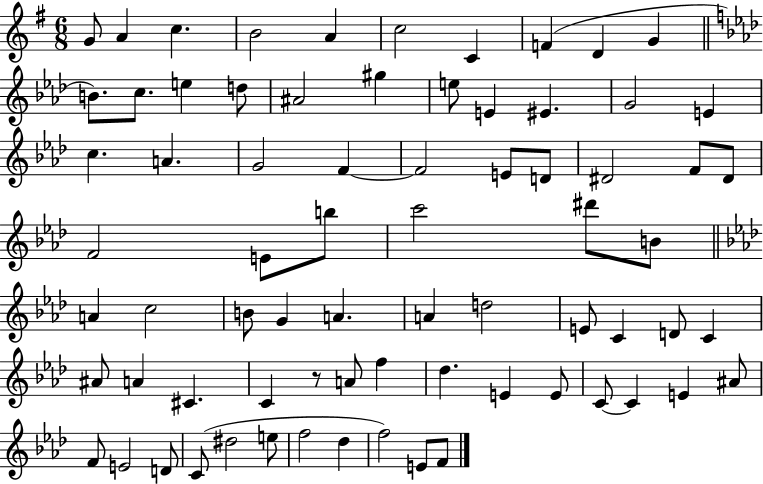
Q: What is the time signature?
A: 6/8